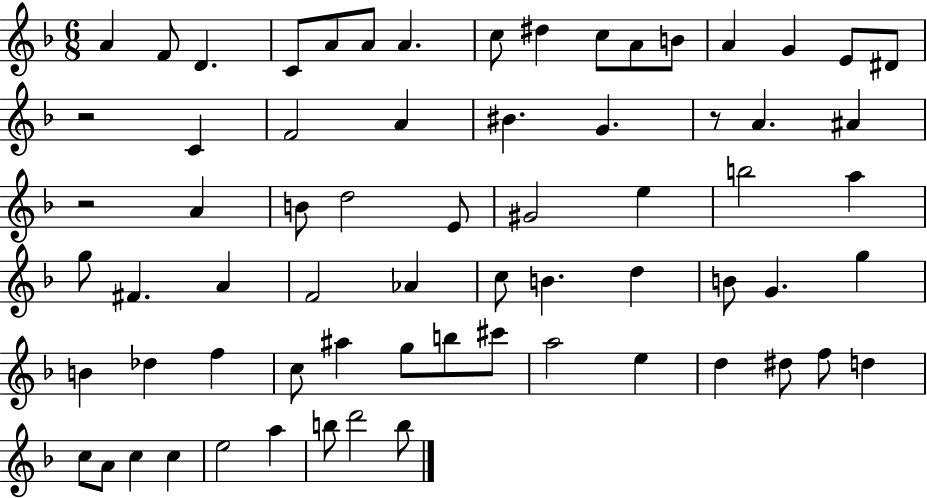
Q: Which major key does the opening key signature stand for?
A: F major